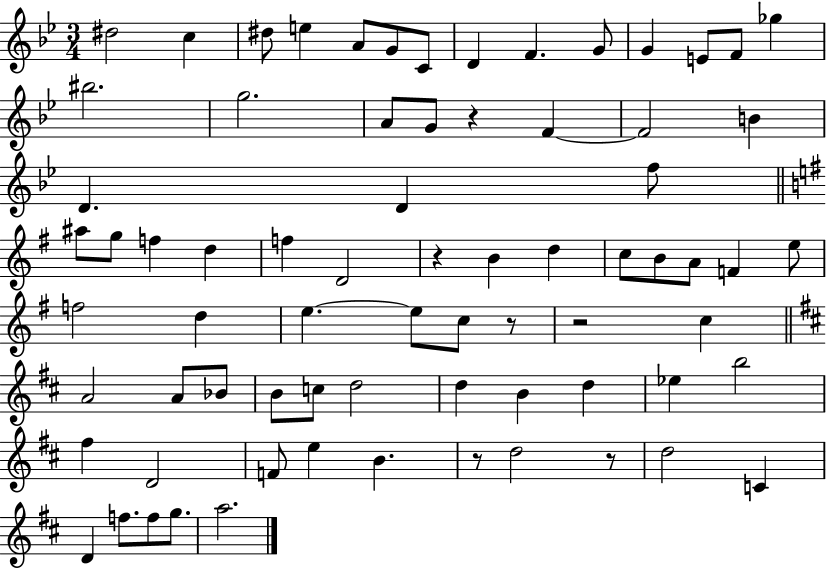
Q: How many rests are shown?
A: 6